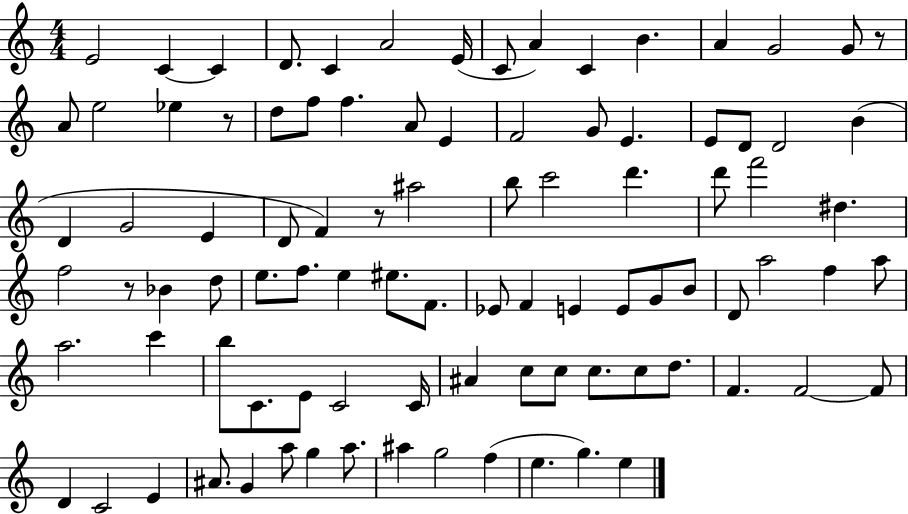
E4/h C4/q C4/q D4/e. C4/q A4/h E4/s C4/e A4/q C4/q B4/q. A4/q G4/h G4/e R/e A4/e E5/h Eb5/q R/e D5/e F5/e F5/q. A4/e E4/q F4/h G4/e E4/q. E4/e D4/e D4/h B4/q D4/q G4/h E4/q D4/e F4/q R/e A#5/h B5/e C6/h D6/q. D6/e F6/h D#5/q. F5/h R/e Bb4/q D5/e E5/e. F5/e. E5/q E#5/e. F4/e. Eb4/e F4/q E4/q E4/e G4/e B4/e D4/e A5/h F5/q A5/e A5/h. C6/q B5/e C4/e. E4/e C4/h C4/s A#4/q C5/e C5/e C5/e. C5/e D5/e. F4/q. F4/h F4/e D4/q C4/h E4/q A#4/e. G4/q A5/e G5/q A5/e. A#5/q G5/h F5/q E5/q. G5/q. E5/q